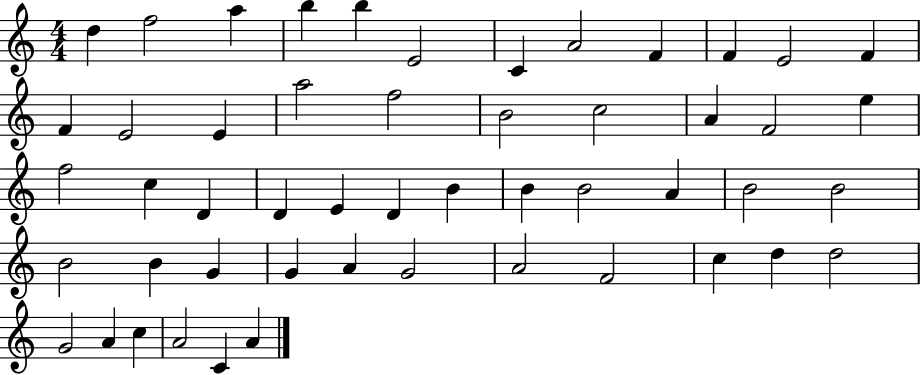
X:1
T:
M:4/4
L:1/8
K:C
d2 f4 a2 | b2 b2 E4 | C2 A4 F2 | F2 E4 F2 |
F2 E4 E2 | a4 f4 | B4 c4 | A2 F4 e2 |
f4 c2 D2 | D2 E2 D2 B2 | B2 B4 A2 | B4 B4 |
B4 B2 G2 | G2 A2 G4 | A4 F4 | c2 d2 d4 |
G4 A2 c2 | A4 C2 A2 |]